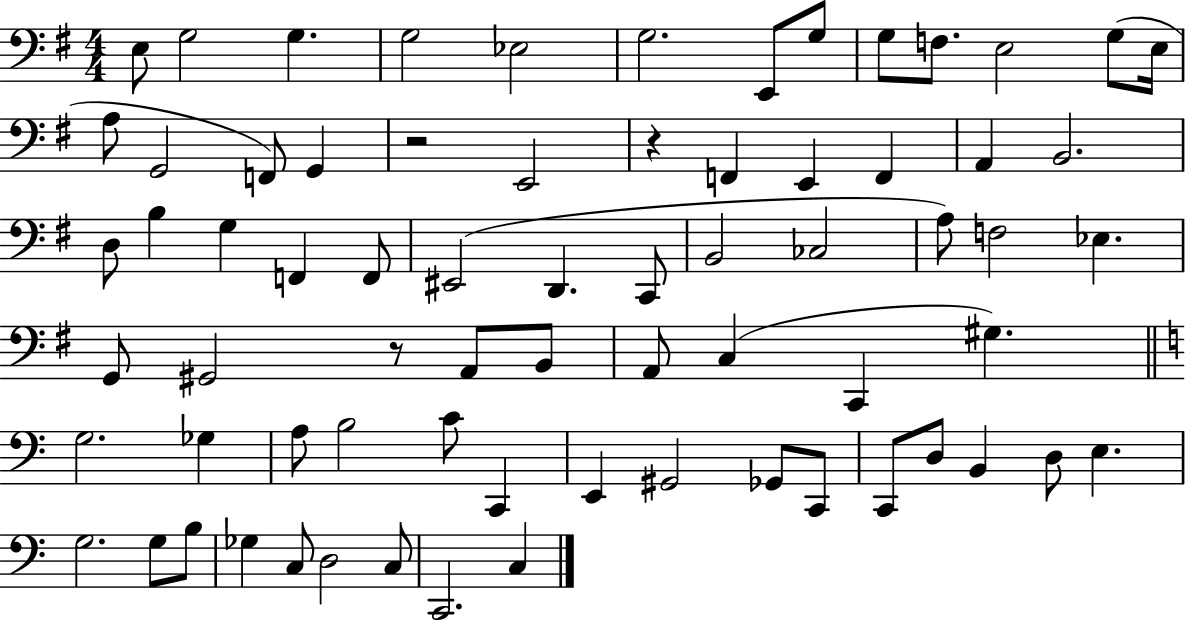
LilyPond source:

{
  \clef bass
  \numericTimeSignature
  \time 4/4
  \key g \major
  e8 g2 g4. | g2 ees2 | g2. e,8 g8 | g8 f8. e2 g8( e16 | \break a8 g,2 f,8) g,4 | r2 e,2 | r4 f,4 e,4 f,4 | a,4 b,2. | \break d8 b4 g4 f,4 f,8 | eis,2( d,4. c,8 | b,2 ces2 | a8) f2 ees4. | \break g,8 gis,2 r8 a,8 b,8 | a,8 c4( c,4 gis4.) | \bar "||" \break \key c \major g2. ges4 | a8 b2 c'8 c,4 | e,4 gis,2 ges,8 c,8 | c,8 d8 b,4 d8 e4. | \break g2. g8 b8 | ges4 c8 d2 c8 | c,2. c4 | \bar "|."
}